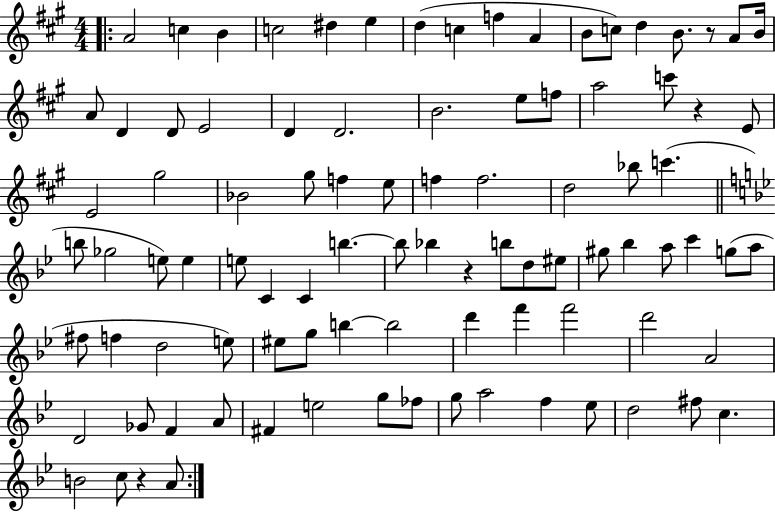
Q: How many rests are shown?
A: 4